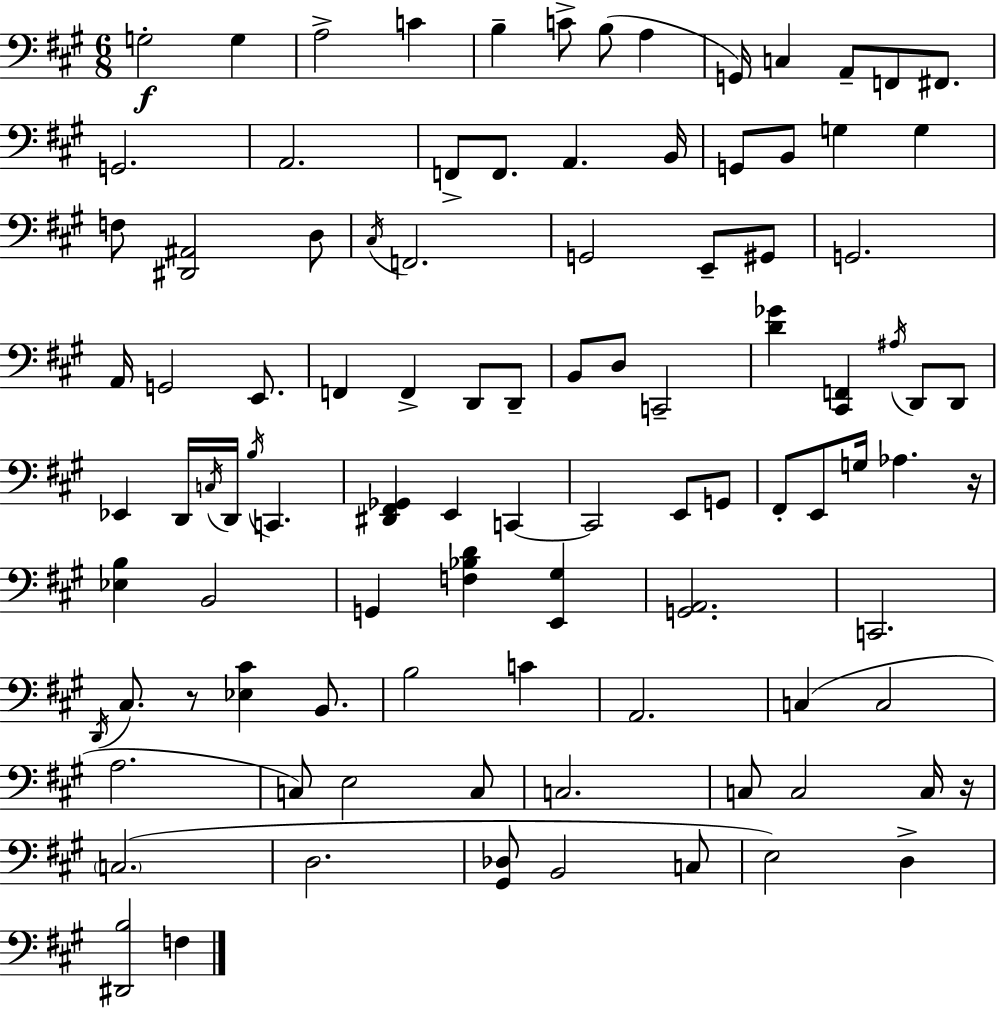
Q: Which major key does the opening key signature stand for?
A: A major